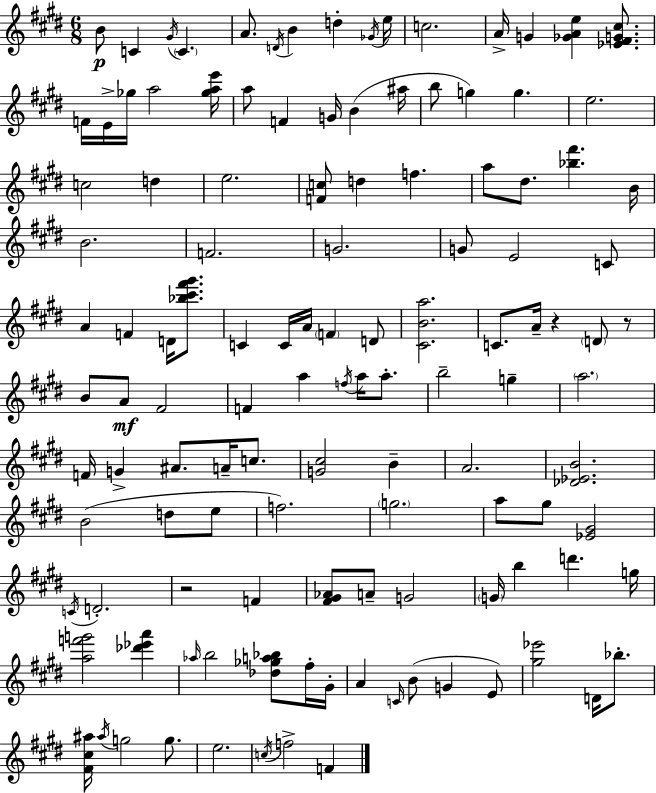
X:1
T:
M:6/8
L:1/8
K:E
!p!B =C2 {/G/2} =C3 | A3/2 {/=D/2} B2 .=d2 {/_G/2} e/2 | =c6 | !accent!A/2 =G2 [_GAe]2 [_EF=Gc]3/2 |
=F/2 !accent!E/2 _g/2 a4 [_gae']/2 | a =F2 =G/2 (B2 ^a/2 | b =g2) =g3 | e6 |
=c4 =d2 | e6 | [=F=c] =d2 =f3 | a d3/2 [_bf']3 =B/2 |
B6 | =F6 | =G6 | =G E4 =C |
A2 =F2 =D/2 [_bc'^f'g']3/2 | =C2 =C/2 A/2 =F2 =D | [CBa]6 | =C3/2 !tenuto!A/2 z2 =D z |
B !mf!A F4 | =F2 a2 {/=f/2} a/2 .a3/2 | !tenuto!b4 !tenuto!=g2 | a6 |
=F/2 !accent!=G2 ^A3/2 !tenuto!=A/2 =c3/2 | [=Gc]4 !tenuto!B2 | A6 | [_D_EB]6 |
(B4 =d e | =f6) | =g6 | a g [_EG]4 |
{/=C/2} .=D6 | z4 =F2 | [FG_A] !tenuto!=A =G4 | =G/2 b2 =d'3 =g/2 |
[a=f'=g']4 [_d'_e'a']2 | {_a/2} b4 [_d_g=a_b] .f/2 .^G/2 | A2 {=C/2} (B =G2 E) | [g_e']4 =D/2 ._b3/2 |
[Fc^a]/2 {/^a/2} =g4 =g3/2 | e6 | {/=c/2} !accent!=f4 =F2 |]